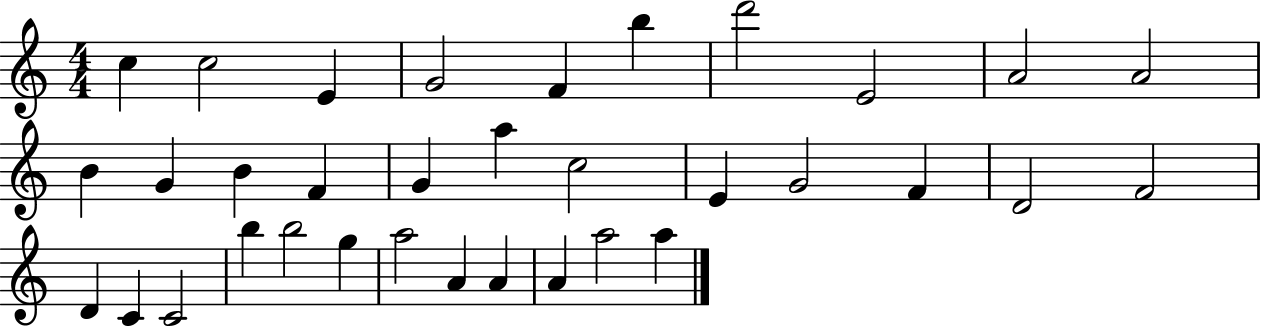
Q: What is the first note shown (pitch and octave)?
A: C5